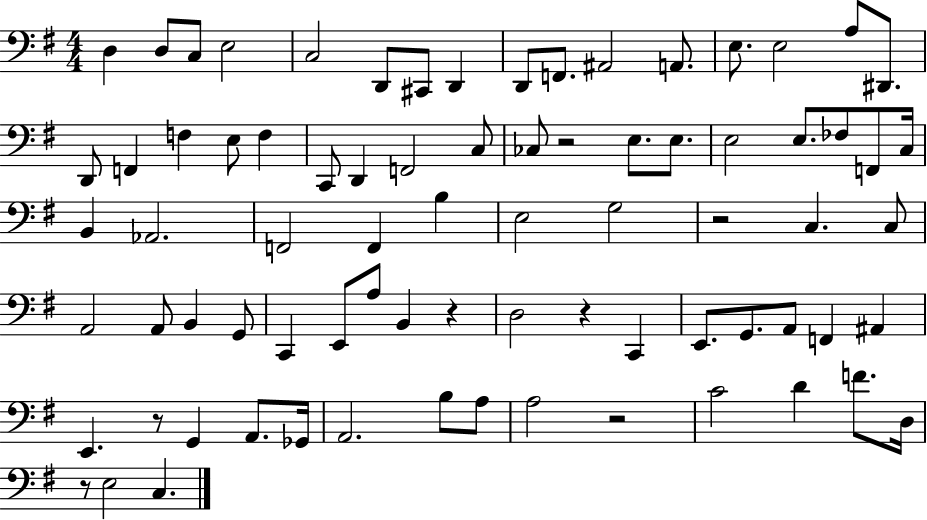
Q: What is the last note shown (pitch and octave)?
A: C3